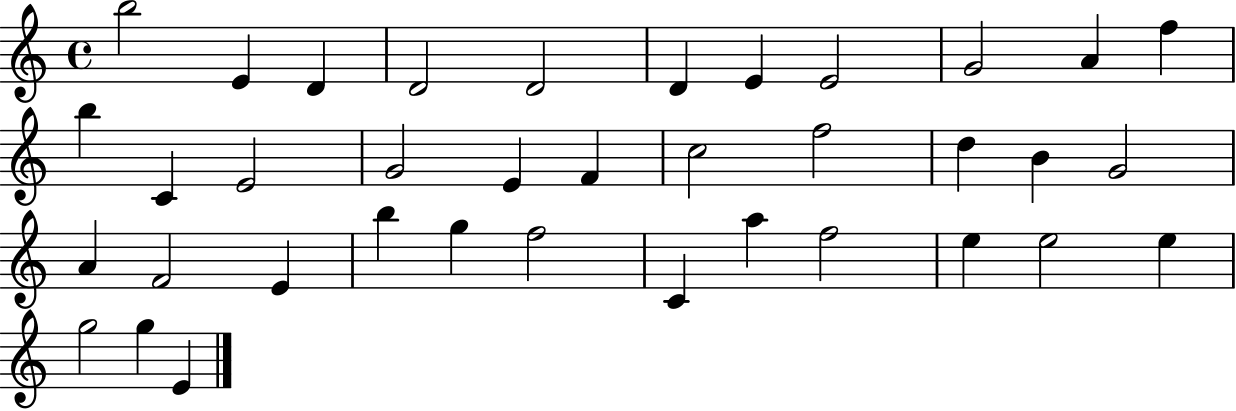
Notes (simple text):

B5/h E4/q D4/q D4/h D4/h D4/q E4/q E4/h G4/h A4/q F5/q B5/q C4/q E4/h G4/h E4/q F4/q C5/h F5/h D5/q B4/q G4/h A4/q F4/h E4/q B5/q G5/q F5/h C4/q A5/q F5/h E5/q E5/h E5/q G5/h G5/q E4/q